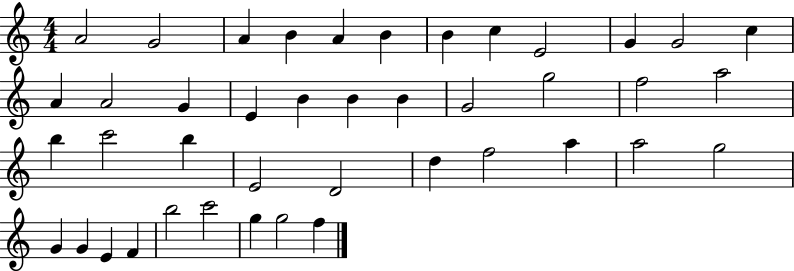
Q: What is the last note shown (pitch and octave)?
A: F5